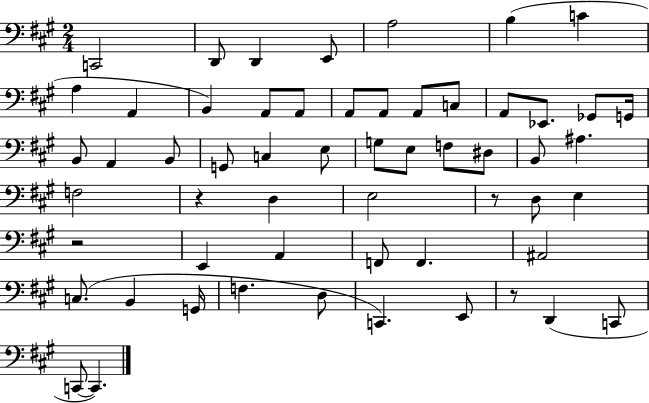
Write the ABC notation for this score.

X:1
T:
M:2/4
L:1/8
K:A clef=bass
=C,,4 | D,, D,,2 E,, | A,4 | (B,2 =C2 |
A,2 A,,2 | B,,2) A,, A,, | A,, A,, A,, =C, | A,, _E,,3/2 _G,, =G,,/2 |
B,, A,,2 B,, | =G,, =C,2 E, | =G, E, =F, ^D, | B,, ^A,3 |
=F,4 | z2 D,2 | E,4 | z D, E,2 |
z4 | E,,2 A,,2 | =F,, =F,,3 | ^A,,4 |
(=C,3/2 B,,2 =G,,/2 | =F,3 D, | =C,,3) E,, | z (D,,2 =C,, |
=C,,- =C,,3) |]